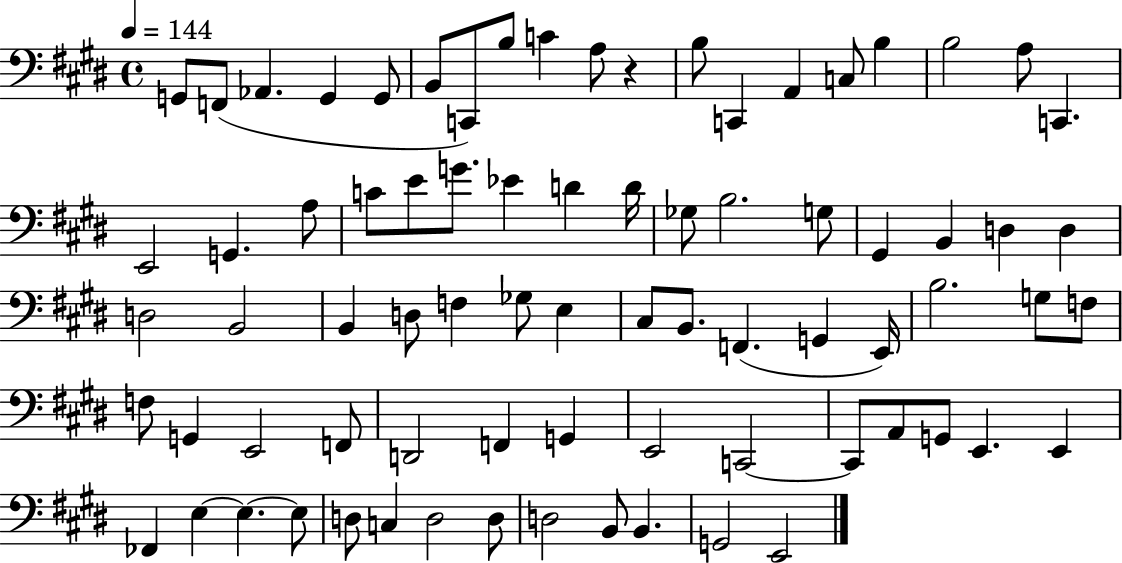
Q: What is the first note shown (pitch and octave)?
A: G2